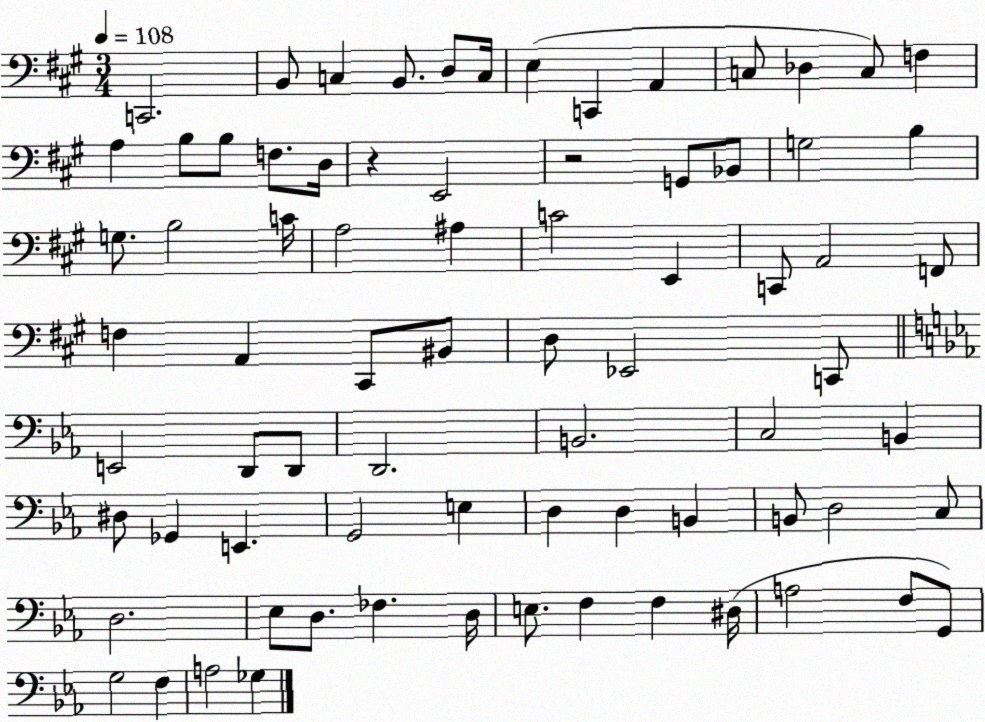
X:1
T:
M:3/4
L:1/8
Q:1/4=108
K:A clef=bass
=C,,6 | B,, =C,2 B,,3/2 D, =C,/2 | (E,2 =C,,2 A,,2 | =C, _D,2 =C,) =F,2 |
A,2 B, B, =F,3/2 D,/2 | z2 E,,4 | z4 =G,, _B,, | =G,4 B,2 |
=G,3/2 B,4 =C/2 | A,4 ^A,2 | =C4 E,,2 | =C,, A,,4 =F,, |
=F,2 A,,2 C,, ^B,, | D, _E,,4 =C,, ||
K:Eb clef=bass
=E,,4 D,, D,, | D,,6 | =B,,6 | C,4 =B,,2 |
^D, _G,,2 =E,,3 | G,,4 =E,2 | D,2 D,2 =B,,2 | =B,, D,4 C, |
D,6 | E, D,3/2 _F,3 D,/2 | =E,3/2 F,2 F,2 (^D,/2 | =A,4 F, G,,) |
G,4 F,2 | =A,4 _G,2 |]